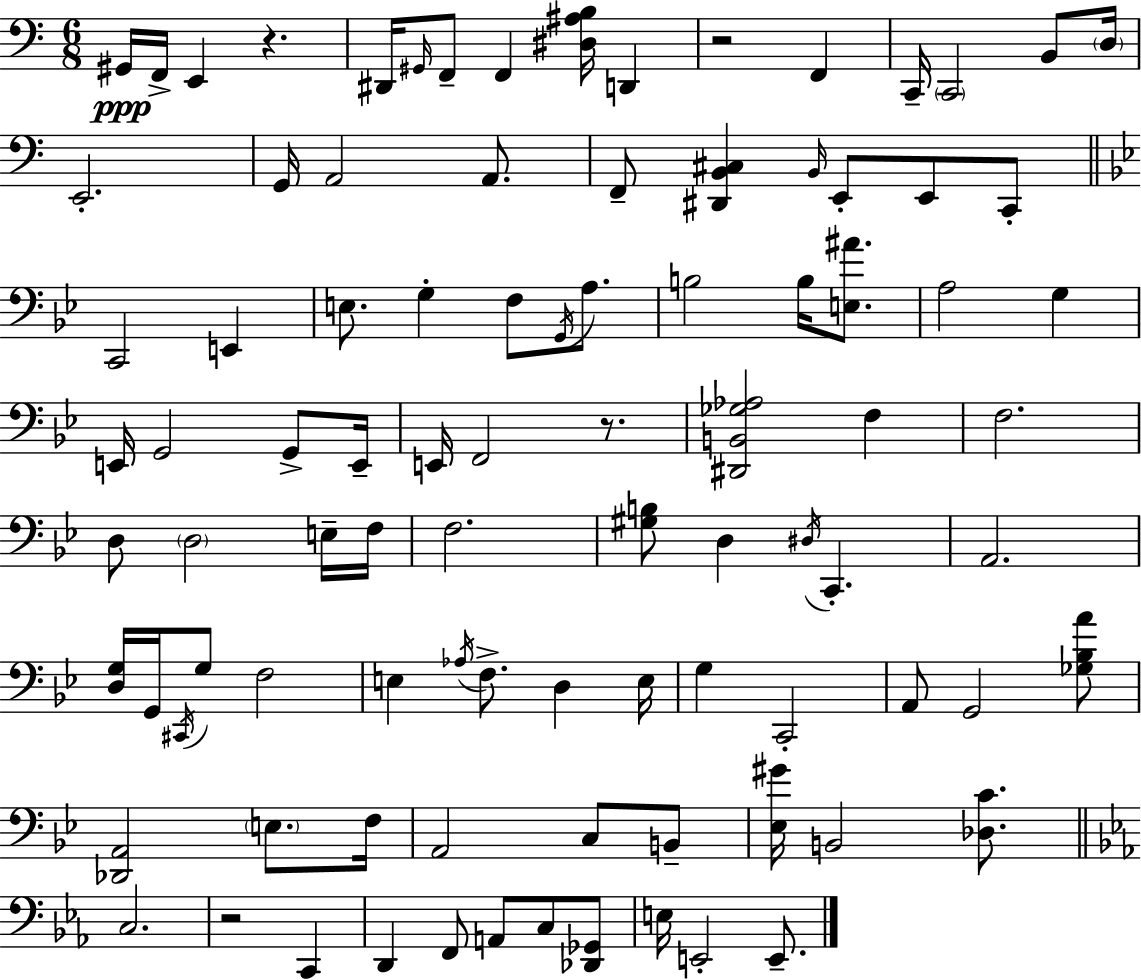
X:1
T:
M:6/8
L:1/8
K:Am clef=bass
!ppp!^G,,/2 !accent!F,,/2 E,,2 z3 | ^D,,/2 {^G,,/2} !tenuto!F,, F,,2 [^D,^A,B,]/2 =D,,2 | z4 F,,2 | !tenuto!C,,/2 C,,4 B,, D,/2 |
.E,,6 | G,,/2 A,,4 A,,3/2 | !tenuto!F,, [^D,,B,,^C,]2 {B,,/2} .E,, E,, .=C,, ||
K:Bb clef=bass
C,,4 =E,,2 | =E,3/2 .G,2 F, {/G,,/2} A,3/2 | =B,4 =B,/2 [=E,^A]3/2 | A,4 G,2 |
=E,,/2 G,,4 !accent!G,, !tenuto!=E,,/2 | =E,,/2 F,,4 z3/2 | [^D,,=B,,_G,_A,]4 F,2 | F,6 |
D, D,4 !tenuto!=E,/2 F,/2 | F,6 | [^G,=B,] D,2 {/^D,/2} .C,,3 | A,,6 |
[D,G,]/2 G,,/2 {/^C,,/2} G, F,4 | =E,2 {/_A,/2} !accent!F,3/2 D,2 =E,/2 | G,2 .C,,4 | A,, G,,4 [_G,B,A] |
[_D,,A,,]4 =E,3/2 F,/2 | A,,4 C, !tenuto!=B,, | [E,^G]/2 =B,,4 [_D,C]3/2 ||
K:Eb clef=bass
C,6 | z4 C,,2 | D,,2 F,, =A,, C, [_D,,_G,,] | =E,/2 .=E,,4 !tenuto!=E,,3/2 |]